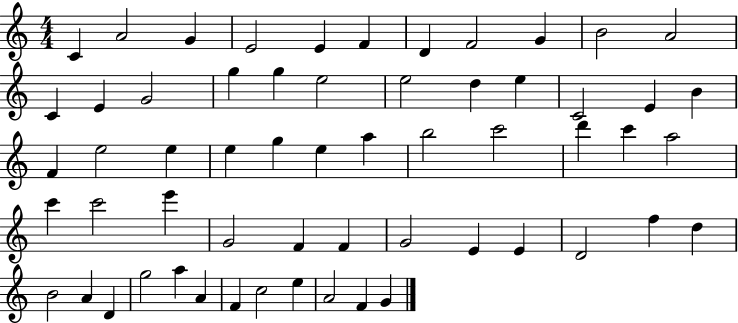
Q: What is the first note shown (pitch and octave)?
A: C4